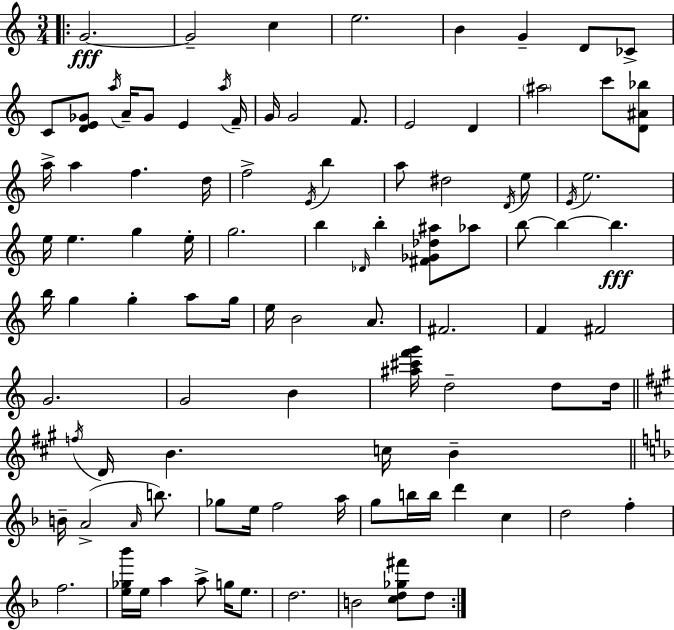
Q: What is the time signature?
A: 3/4